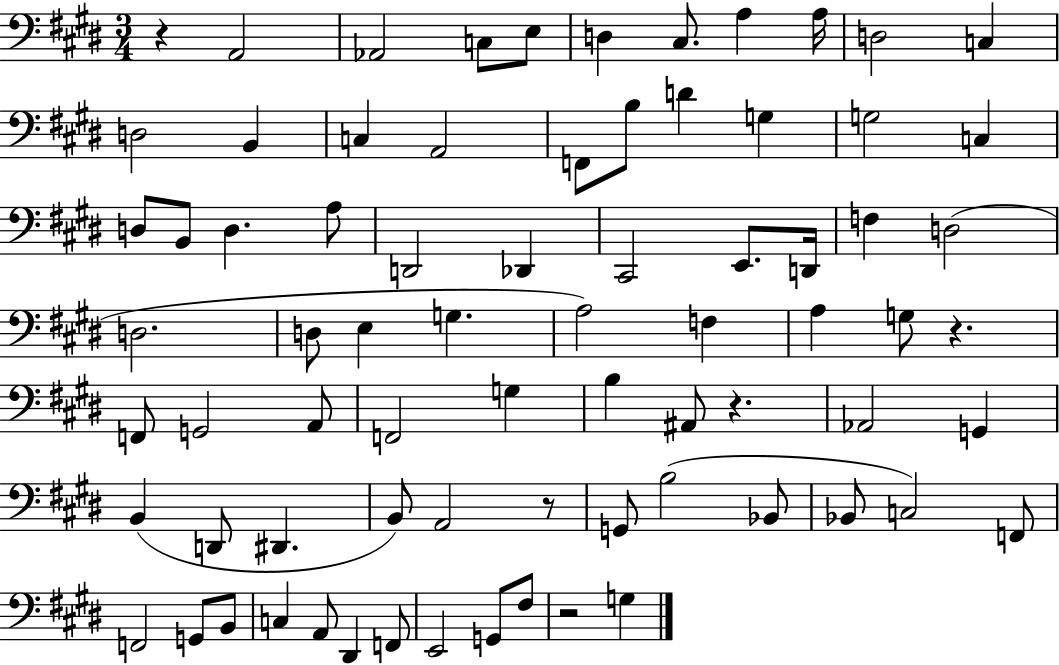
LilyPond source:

{
  \clef bass
  \numericTimeSignature
  \time 3/4
  \key e \major
  r4 a,2 | aes,2 c8 e8 | d4 cis8. a4 a16 | d2 c4 | \break d2 b,4 | c4 a,2 | f,8 b8 d'4 g4 | g2 c4 | \break d8 b,8 d4. a8 | d,2 des,4 | cis,2 e,8. d,16 | f4 d2( | \break d2. | d8 e4 g4. | a2) f4 | a4 g8 r4. | \break f,8 g,2 a,8 | f,2 g4 | b4 ais,8 r4. | aes,2 g,4 | \break b,4( d,8 dis,4. | b,8) a,2 r8 | g,8 b2( bes,8 | bes,8 c2) f,8 | \break f,2 g,8 b,8 | c4 a,8 dis,4 f,8 | e,2 g,8 fis8 | r2 g4 | \break \bar "|."
}